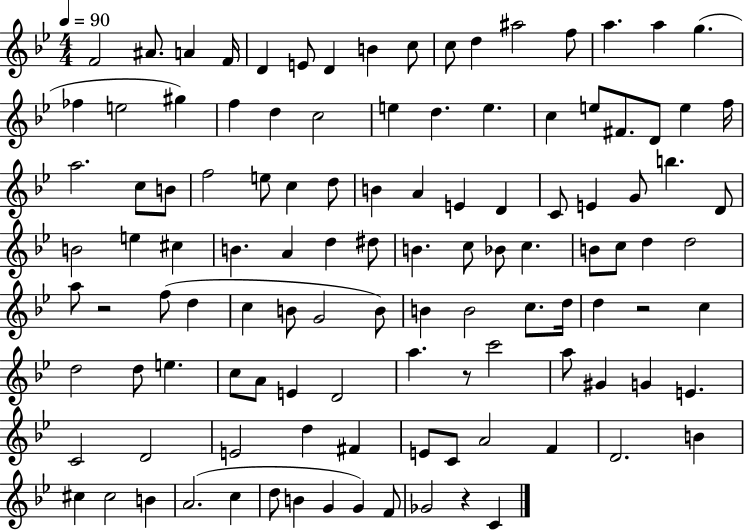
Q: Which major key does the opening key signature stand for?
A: Bb major